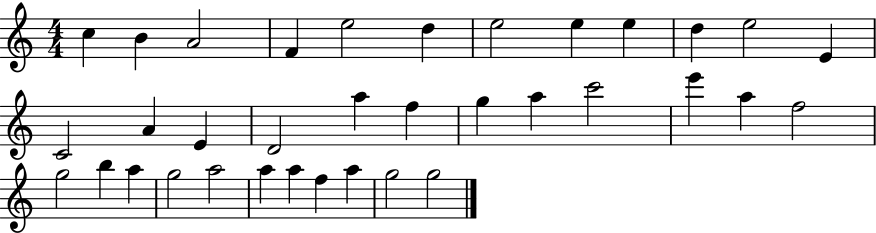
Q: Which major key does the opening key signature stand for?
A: C major